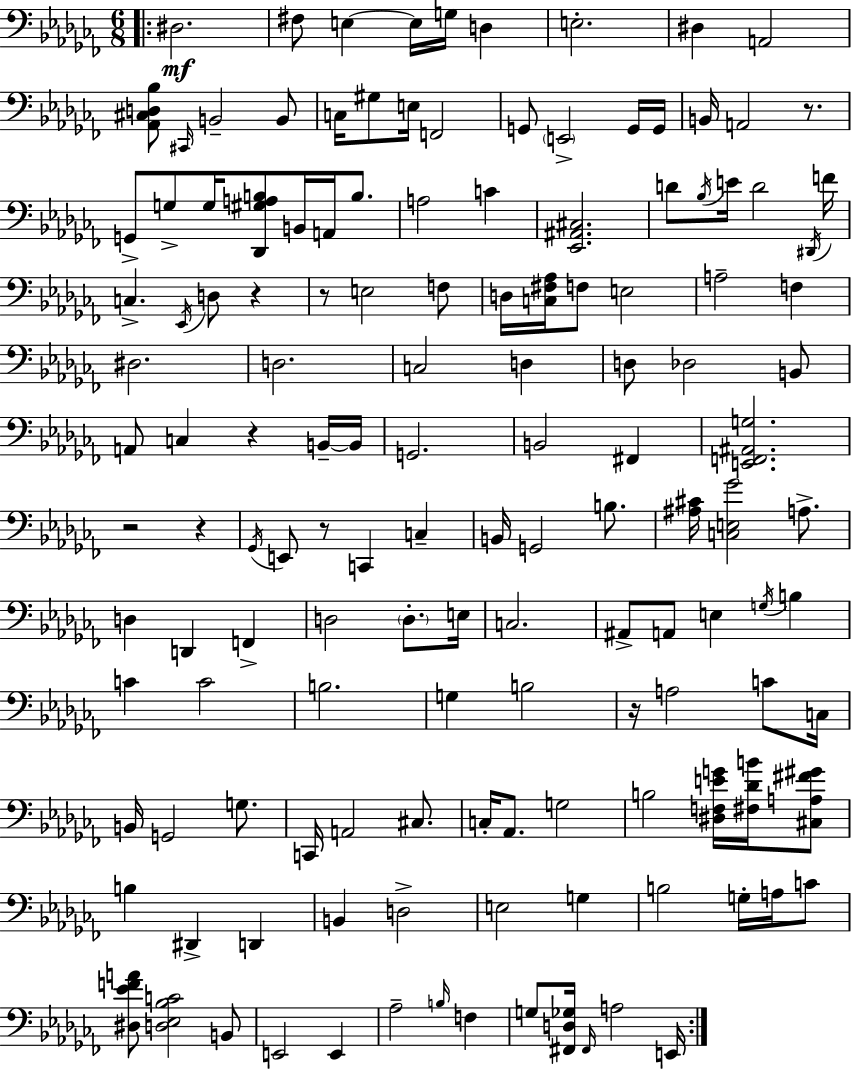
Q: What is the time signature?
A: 6/8